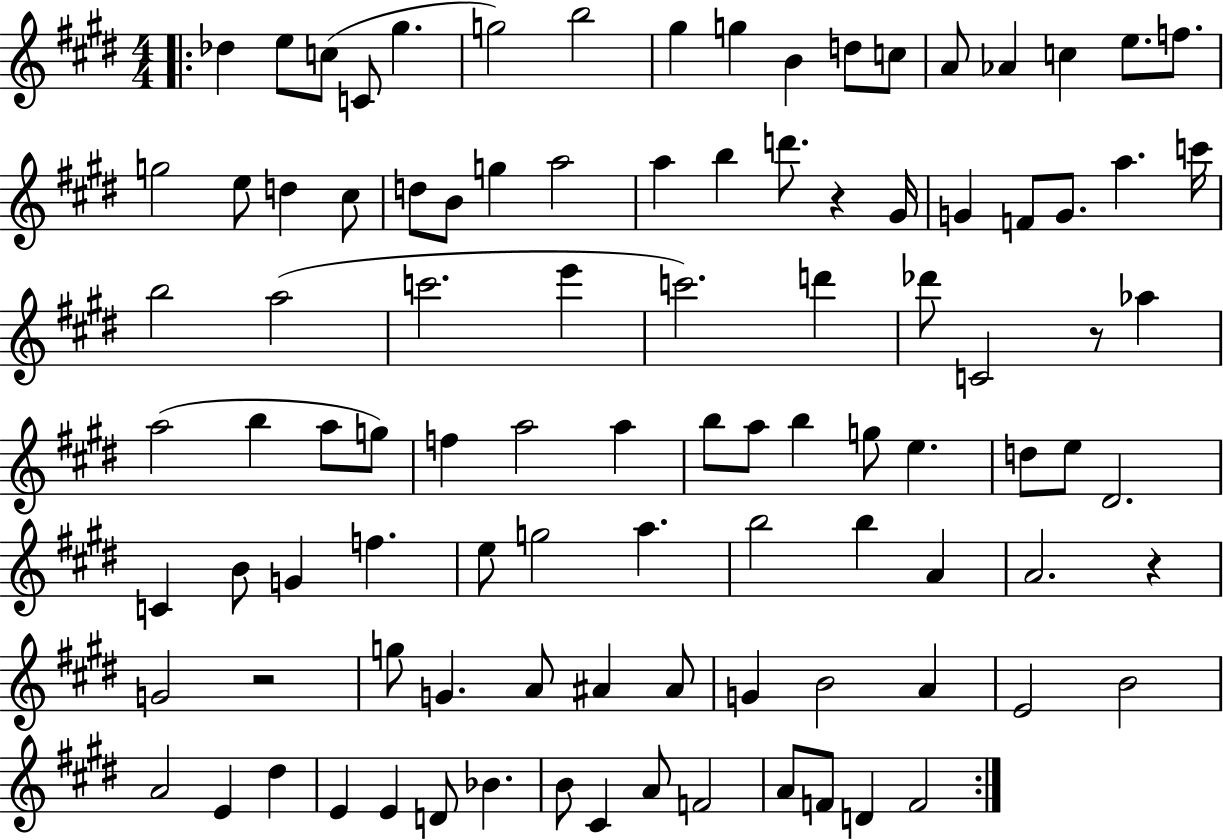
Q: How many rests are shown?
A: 4